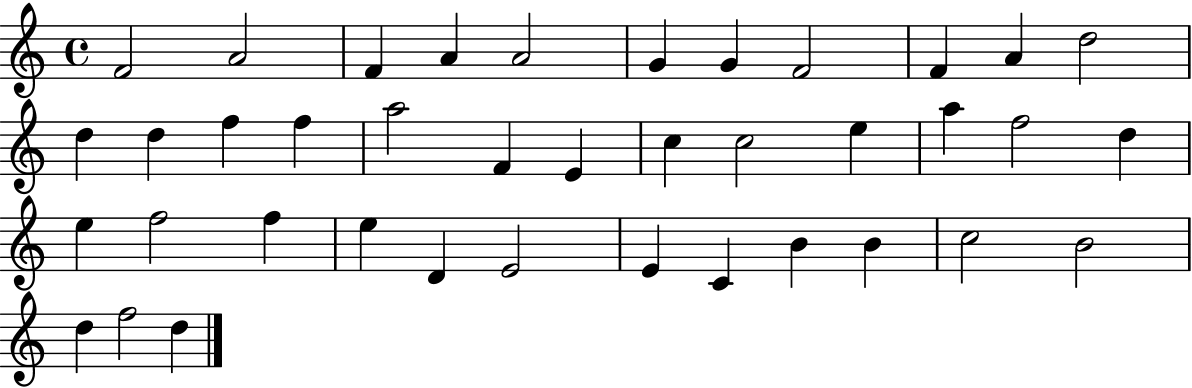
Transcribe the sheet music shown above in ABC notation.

X:1
T:
M:C
L:1/8
K:C
F4 A4 | F2 A2 A4 | G2 G2 F4 | F2 A2 d4 |
d2 d2 f2 f2 | a4 F2 E2 | c2 c4 e2 | a2 f4 d2 |
e2 f4 f2 | e2 D2 E4 | E2 C2 B2 B2 | c4 B4 |
d2 f4 d2 |]